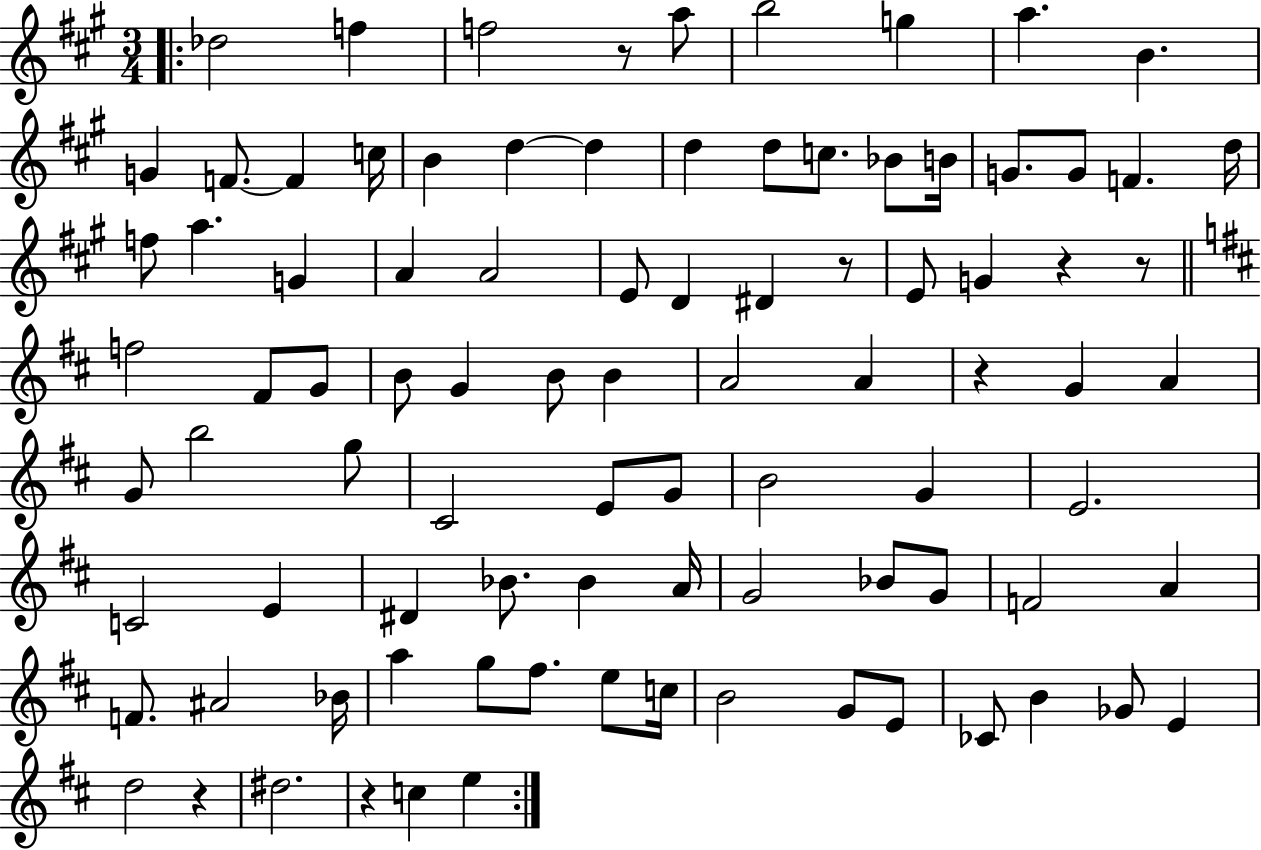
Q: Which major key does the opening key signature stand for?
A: A major